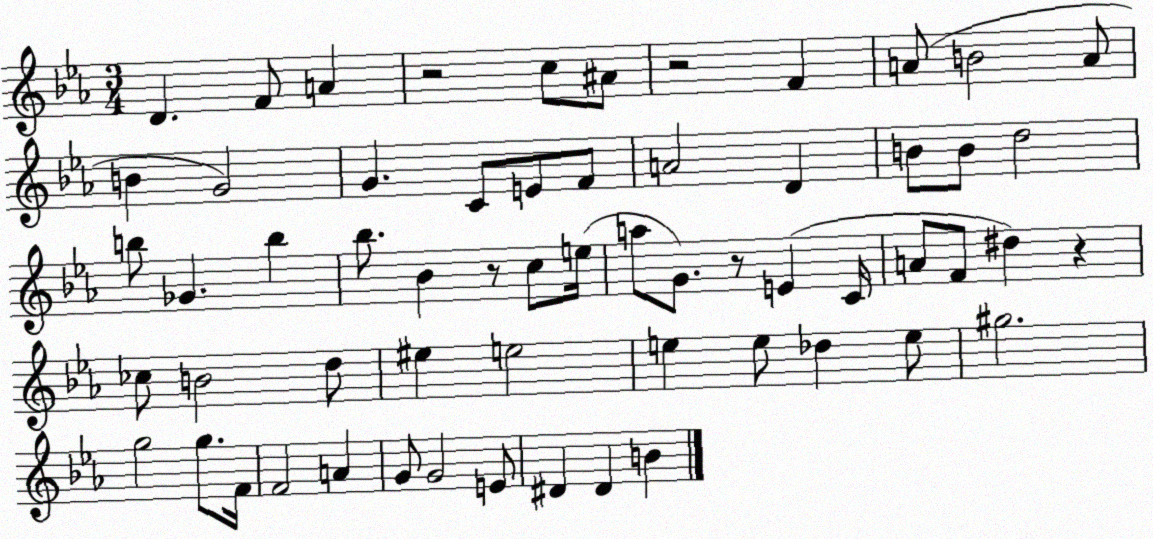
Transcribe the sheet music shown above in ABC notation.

X:1
T:
M:3/4
L:1/8
K:Eb
D3 F =A2 | z4 c ^A | z4 F2 | (=A =B4 =A |
=B2 G4) | G3 C =E F | =A4 D2 | =B =B d4 |
=b _G3 =b2 | b3/2 B2 z c (=e/2 | =a G3/2) z (=E2 C/2 | =A F ^d2) z2 |
_c =B4 d | ^e2 =e4 | =e2 =e _d2 =e | ^g6 |
g4 g3/2 F/2 | F4 =A2 | G G4 =E | ^D2 ^D2 =B2 |]